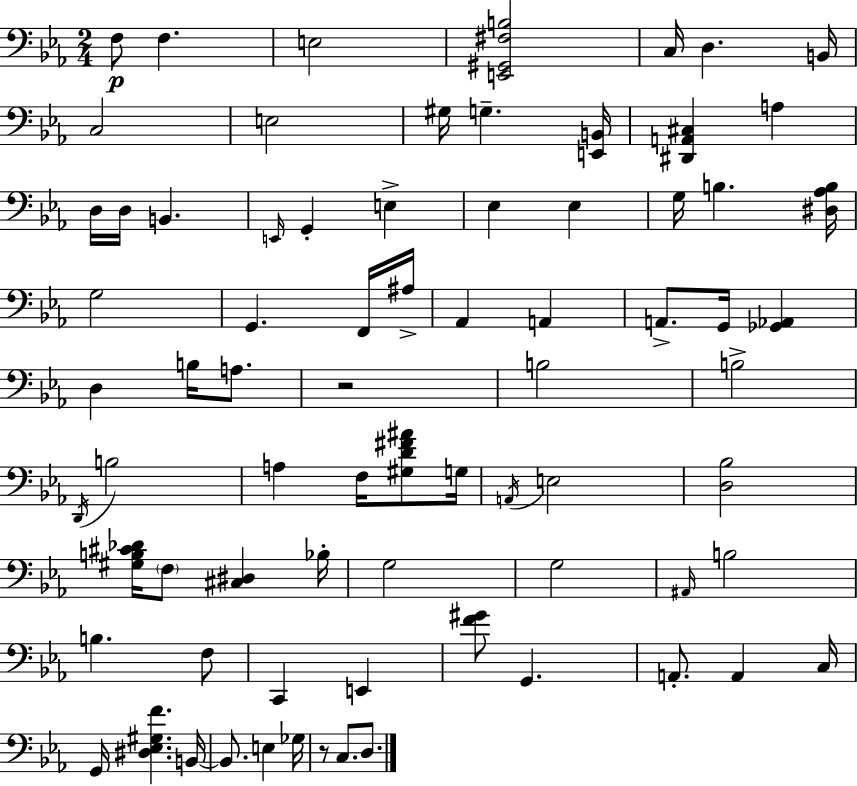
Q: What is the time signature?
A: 2/4